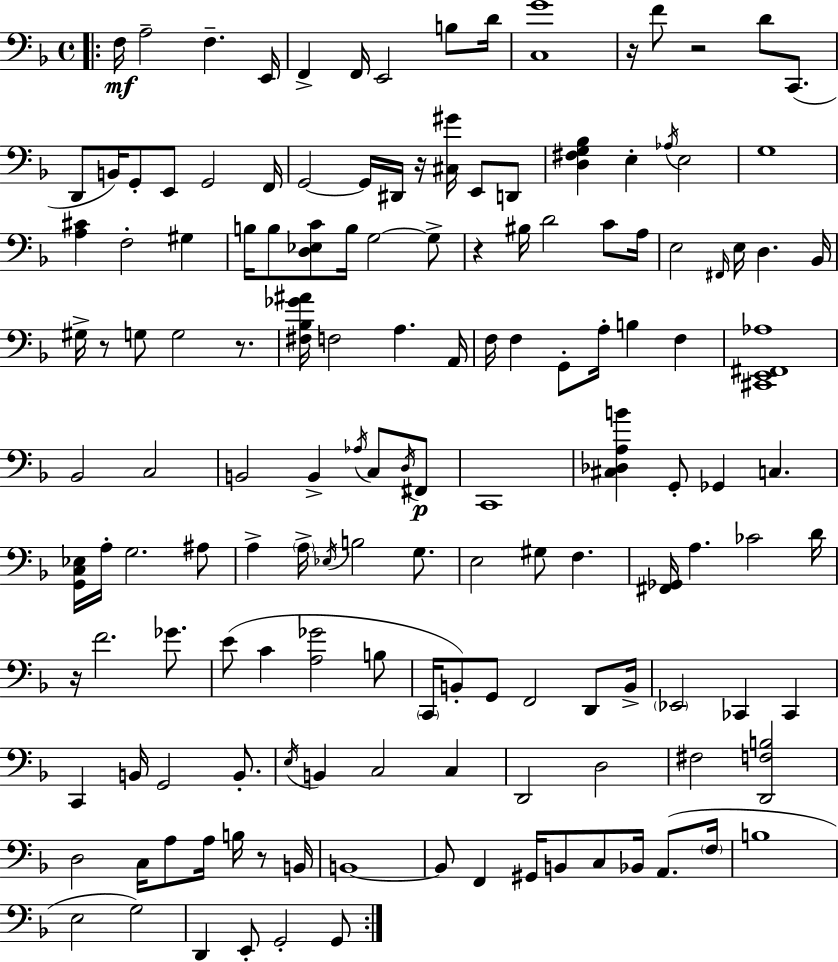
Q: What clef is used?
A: bass